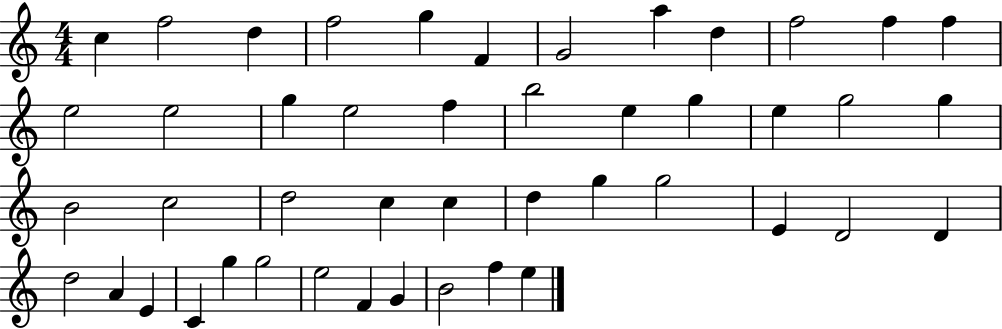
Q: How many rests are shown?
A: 0